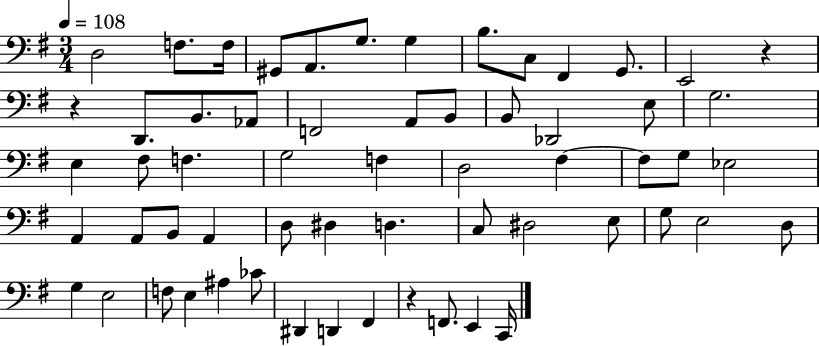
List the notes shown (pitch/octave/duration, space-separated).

D3/h F3/e. F3/s G#2/e A2/e. G3/e. G3/q B3/e. C3/e F#2/q G2/e. E2/h R/q R/q D2/e. B2/e. Ab2/e F2/h A2/e B2/e B2/e Db2/h E3/e G3/h. E3/q F#3/e F3/q. G3/h F3/q D3/h F#3/q F#3/e G3/e Eb3/h A2/q A2/e B2/e A2/q D3/e D#3/q D3/q. C3/e D#3/h E3/e G3/e E3/h D3/e G3/q E3/h F3/e E3/q A#3/q Cb4/e D#2/q D2/q F#2/q R/q F2/e. E2/q C2/s